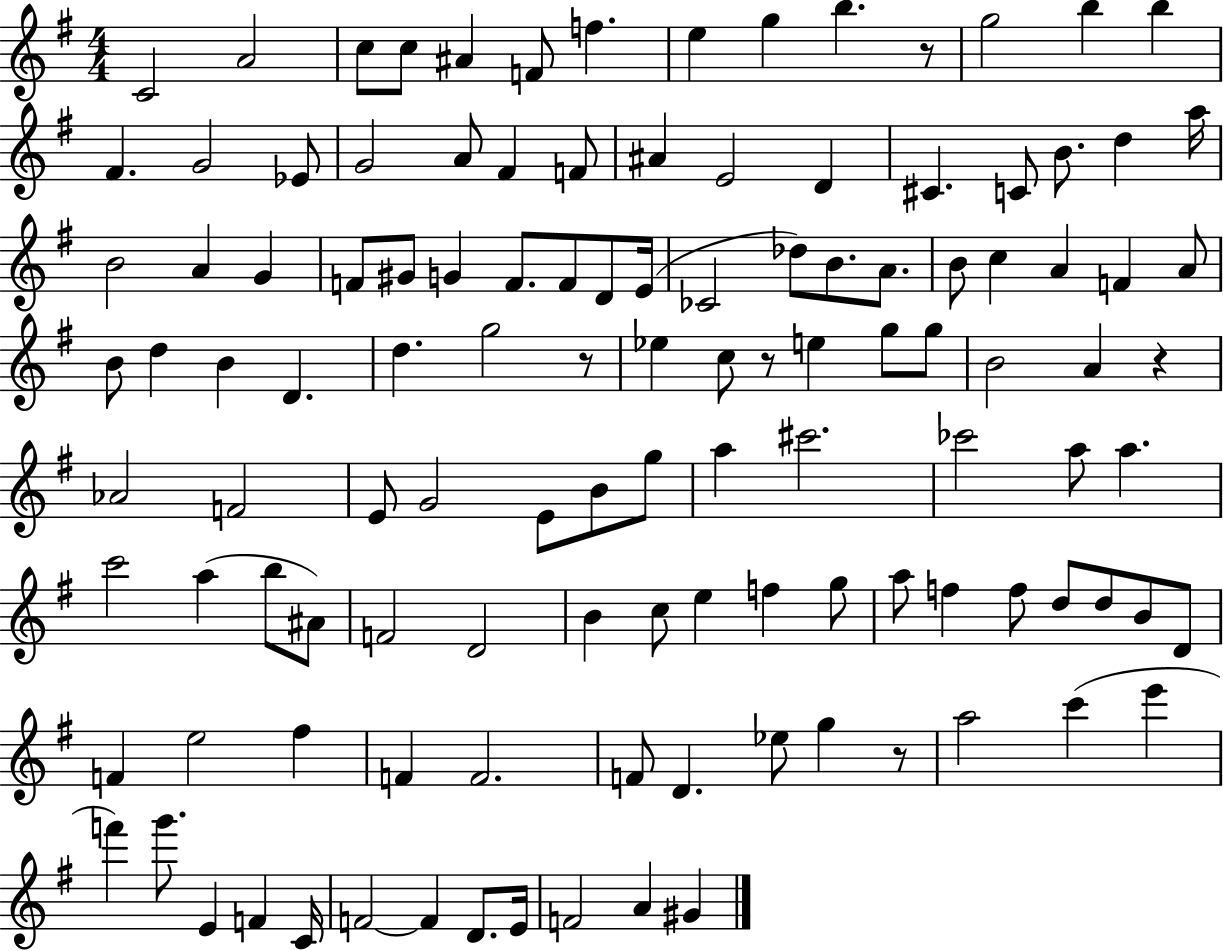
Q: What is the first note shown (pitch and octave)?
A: C4